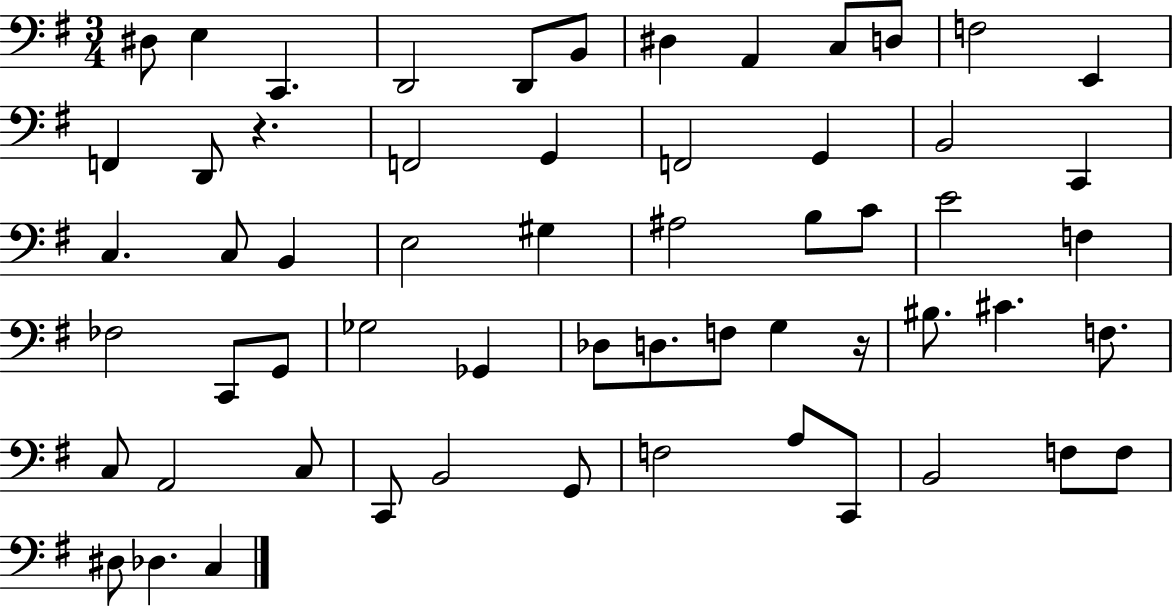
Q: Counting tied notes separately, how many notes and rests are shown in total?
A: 59